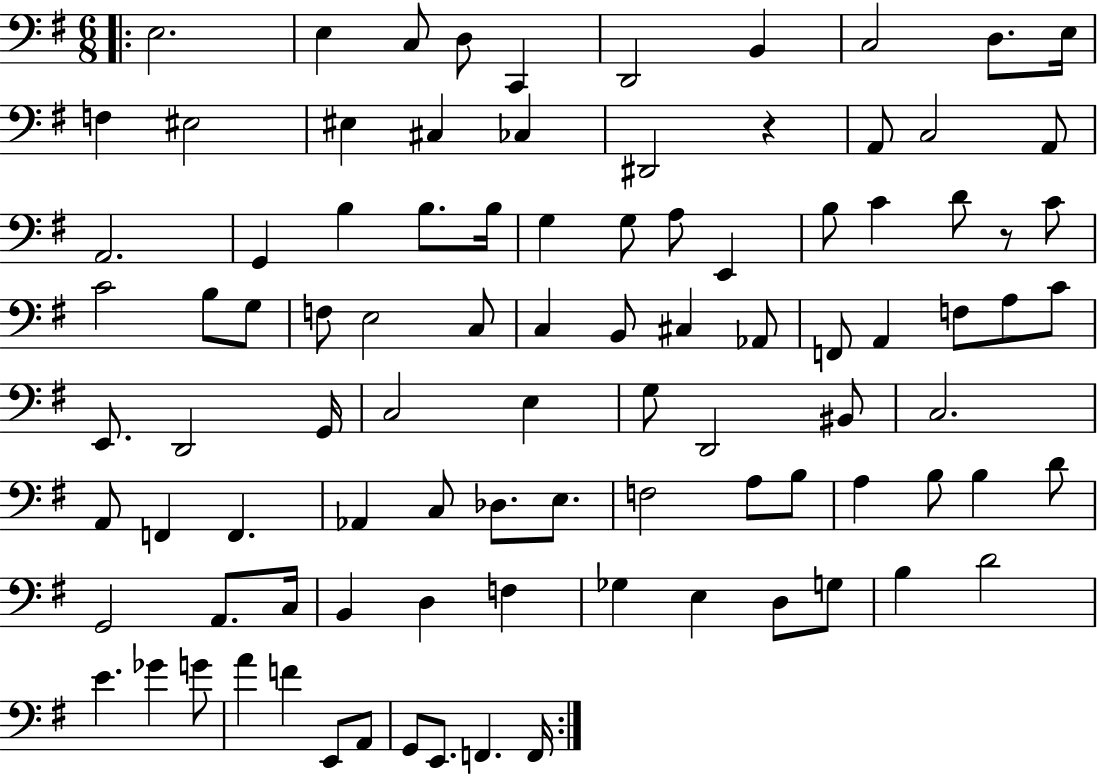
{
  \clef bass
  \numericTimeSignature
  \time 6/8
  \key g \major
  \repeat volta 2 { \bar ".|:" e2. | e4 c8 d8 c,4 | d,2 b,4 | c2 d8. e16 | \break f4 eis2 | eis4 cis4 ces4 | dis,2 r4 | a,8 c2 a,8 | \break a,2. | g,4 b4 b8. b16 | g4 g8 a8 e,4 | b8 c'4 d'8 r8 c'8 | \break c'2 b8 g8 | f8 e2 c8 | c4 b,8 cis4 aes,8 | f,8 a,4 f8 a8 c'8 | \break e,8. d,2 g,16 | c2 e4 | g8 d,2 bis,8 | c2. | \break a,8 f,4 f,4. | aes,4 c8 des8. e8. | f2 a8 b8 | a4 b8 b4 d'8 | \break g,2 a,8. c16 | b,4 d4 f4 | ges4 e4 d8 g8 | b4 d'2 | \break e'4. ges'4 g'8 | a'4 f'4 e,8 a,8 | g,8 e,8. f,4. f,16 | }
}